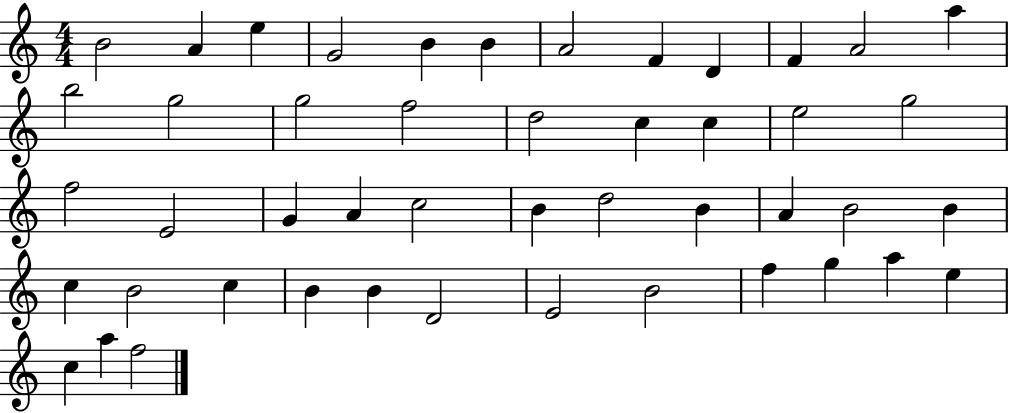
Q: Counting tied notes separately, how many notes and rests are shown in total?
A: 47